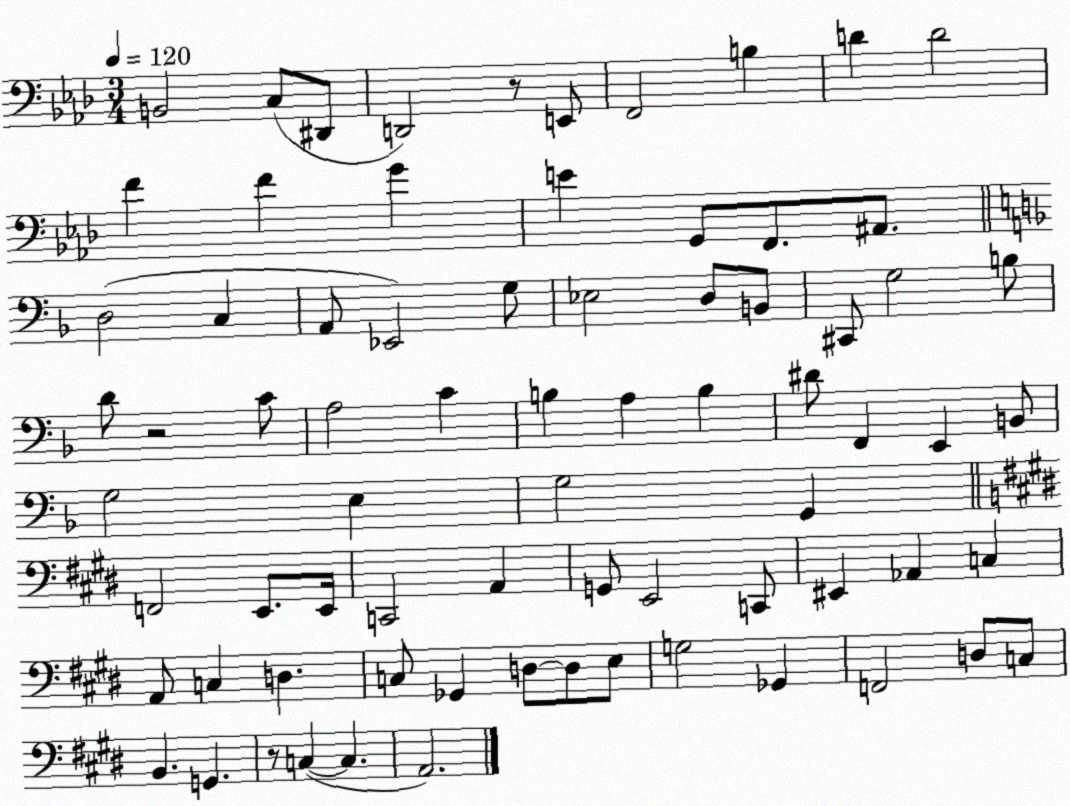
X:1
T:
M:3/4
L:1/8
Q:1/4=120
K:Ab clef=bass
=B,,4 (C, ^D,, | =D,,4) z =E,, | F,,4 =B,2 | =D2 =D4 |
F2 F2 G2 | =E2 G,, F,,3/2 ^A,,3/2 ||
K:Dm clef=bass
(D,4 C,2 | A,, _E,,4) G, | _E,4 D, =B,, | ^C,, G,4 =B, |
D z4 C | A,4 C2 | =B,2 A,2 =B,2 | ^D F,,2 E,,2 =B,, |
G,4 E,2 | G,4 G,,2 ||
K:E clef=bass
=F,,4 E,,3/2 E,,/2 | =C,,4 A,,2 | =G,, E,,4 =C,, | ^E,,2 _A,,2 =C,2 |
A,, =C,2 =D,3 | =C, _G,,2 =D,- =D, E, | =G,4 _G,,2 | =F,,4 =D, =C, |
B,,3 =G,,3 | z (=C,2- =C,3 | A,,6) |]